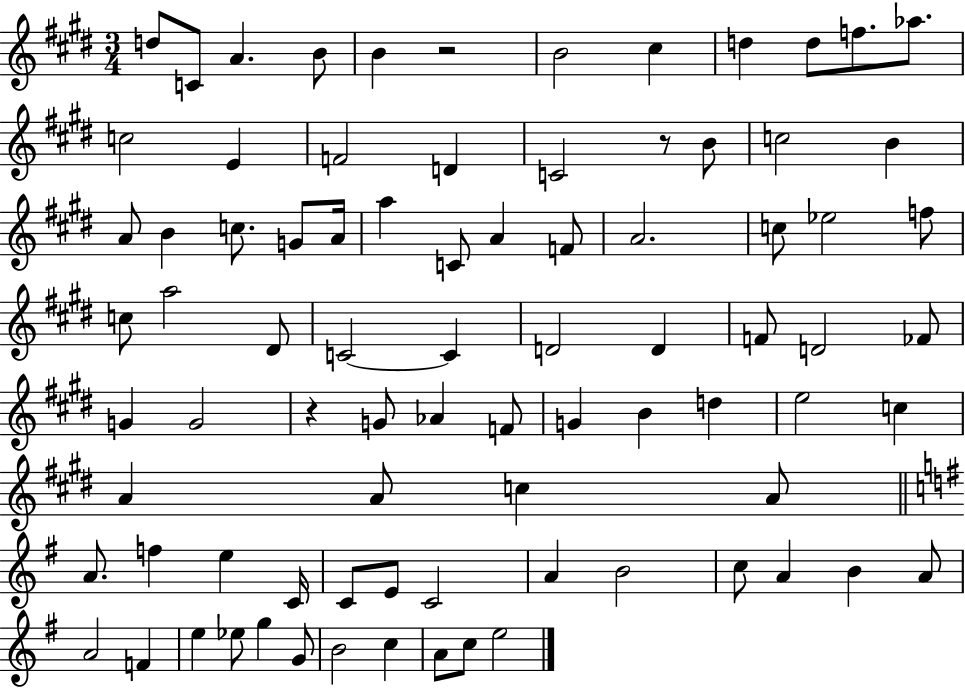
D5/e C4/e A4/q. B4/e B4/q R/h B4/h C#5/q D5/q D5/e F5/e. Ab5/e. C5/h E4/q F4/h D4/q C4/h R/e B4/e C5/h B4/q A4/e B4/q C5/e. G4/e A4/s A5/q C4/e A4/q F4/e A4/h. C5/e Eb5/h F5/e C5/e A5/h D#4/e C4/h C4/q D4/h D4/q F4/e D4/h Fb4/e G4/q G4/h R/q G4/e Ab4/q F4/e G4/q B4/q D5/q E5/h C5/q A4/q A4/e C5/q A4/e A4/e. F5/q E5/q C4/s C4/e E4/e C4/h A4/q B4/h C5/e A4/q B4/q A4/e A4/h F4/q E5/q Eb5/e G5/q G4/e B4/h C5/q A4/e C5/e E5/h